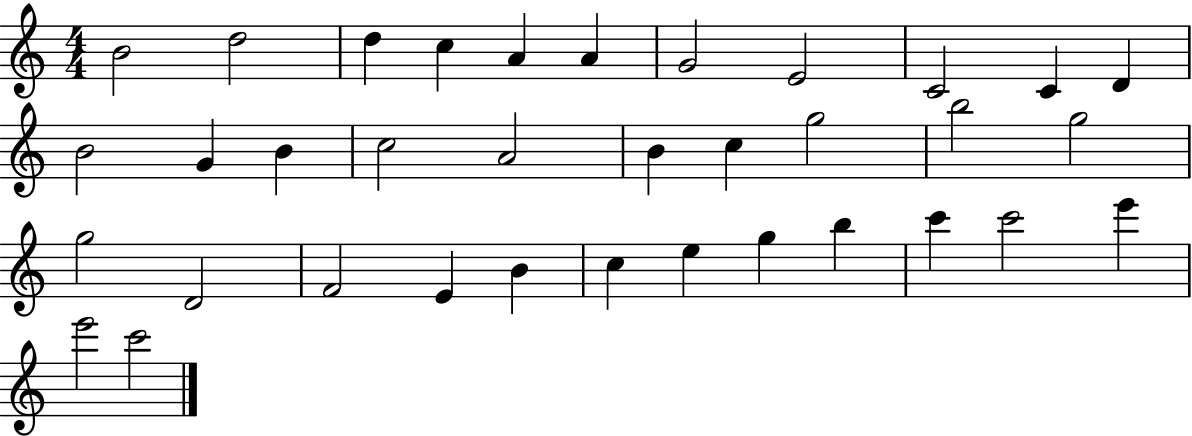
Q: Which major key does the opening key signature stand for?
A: C major